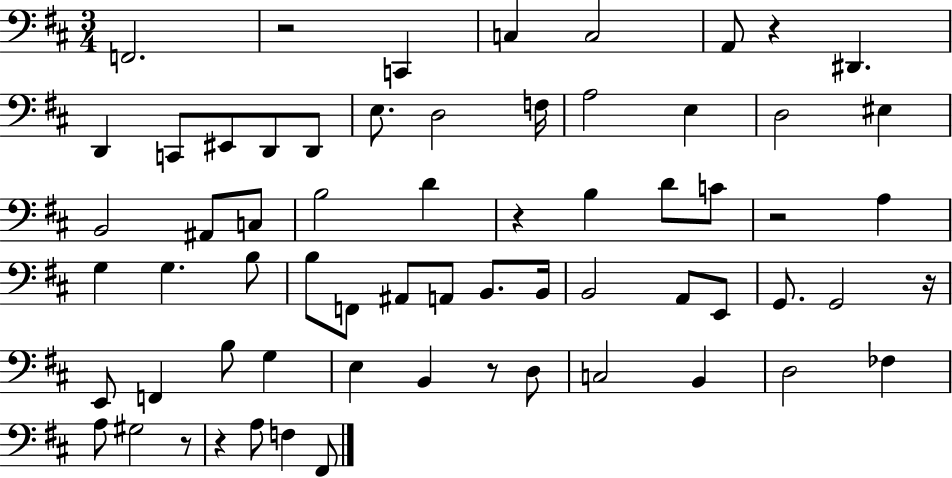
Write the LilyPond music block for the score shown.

{
  \clef bass
  \numericTimeSignature
  \time 3/4
  \key d \major
  f,2. | r2 c,4 | c4 c2 | a,8 r4 dis,4. | \break d,4 c,8 eis,8 d,8 d,8 | e8. d2 f16 | a2 e4 | d2 eis4 | \break b,2 ais,8 c8 | b2 d'4 | r4 b4 d'8 c'8 | r2 a4 | \break g4 g4. b8 | b8 f,8 ais,8 a,8 b,8. b,16 | b,2 a,8 e,8 | g,8. g,2 r16 | \break e,8 f,4 b8 g4 | e4 b,4 r8 d8 | c2 b,4 | d2 fes4 | \break a8 gis2 r8 | r4 a8 f4 fis,8 | \bar "|."
}